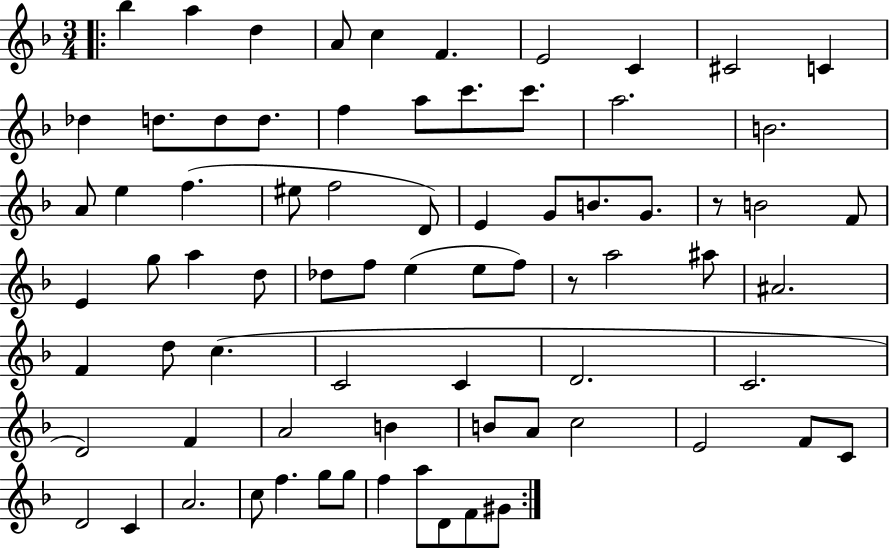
Bb5/q A5/q D5/q A4/e C5/q F4/q. E4/h C4/q C#4/h C4/q Db5/q D5/e. D5/e D5/e. F5/q A5/e C6/e. C6/e. A5/h. B4/h. A4/e E5/q F5/q. E#5/e F5/h D4/e E4/q G4/e B4/e. G4/e. R/e B4/h F4/e E4/q G5/e A5/q D5/e Db5/e F5/e E5/q E5/e F5/e R/e A5/h A#5/e A#4/h. F4/q D5/e C5/q. C4/h C4/q D4/h. C4/h. D4/h F4/q A4/h B4/q B4/e A4/e C5/h E4/h F4/e C4/e D4/h C4/q A4/h. C5/e F5/q. G5/e G5/e F5/q A5/e D4/e F4/e G#4/e